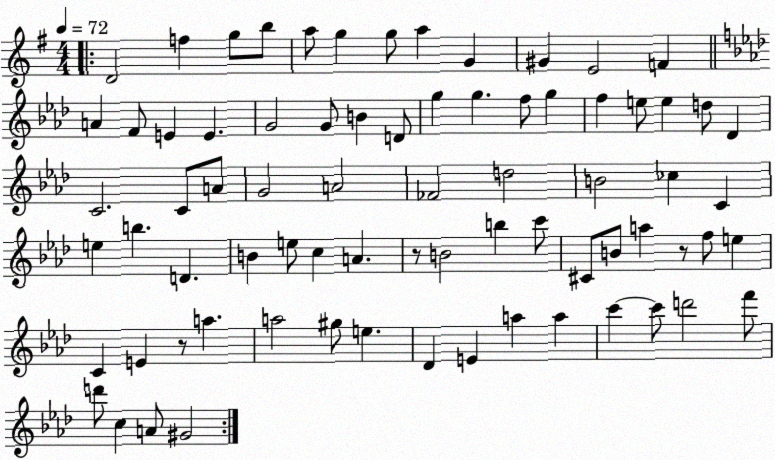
X:1
T:
M:4/4
L:1/8
Q:1/4=72
K:G
|: D4 =f2 g b | a g2 g a2 G2 | ^G2 E4 =F2 ||
K:Fm
=A2 F =E2 =E3 | G4 G =B2 =D | g2 g3 f g2 | f2 =e =e2 =d _D2 |
C6 C =A | G4 =A4 | _F4 =d4 | =B4 _c2 =C2 |
=e2 =b3 =D3 | =B2 =e c2 =A3 | z =B4 =b2 c' | ^C =B =a2 z f =e2 |
C2 =E2 z =a3 | =a4 ^g =e3 | D2 =E2 =a2 =a2 | c'2- c' =d'4 f' |
=d' c2 =A ^G4 :|